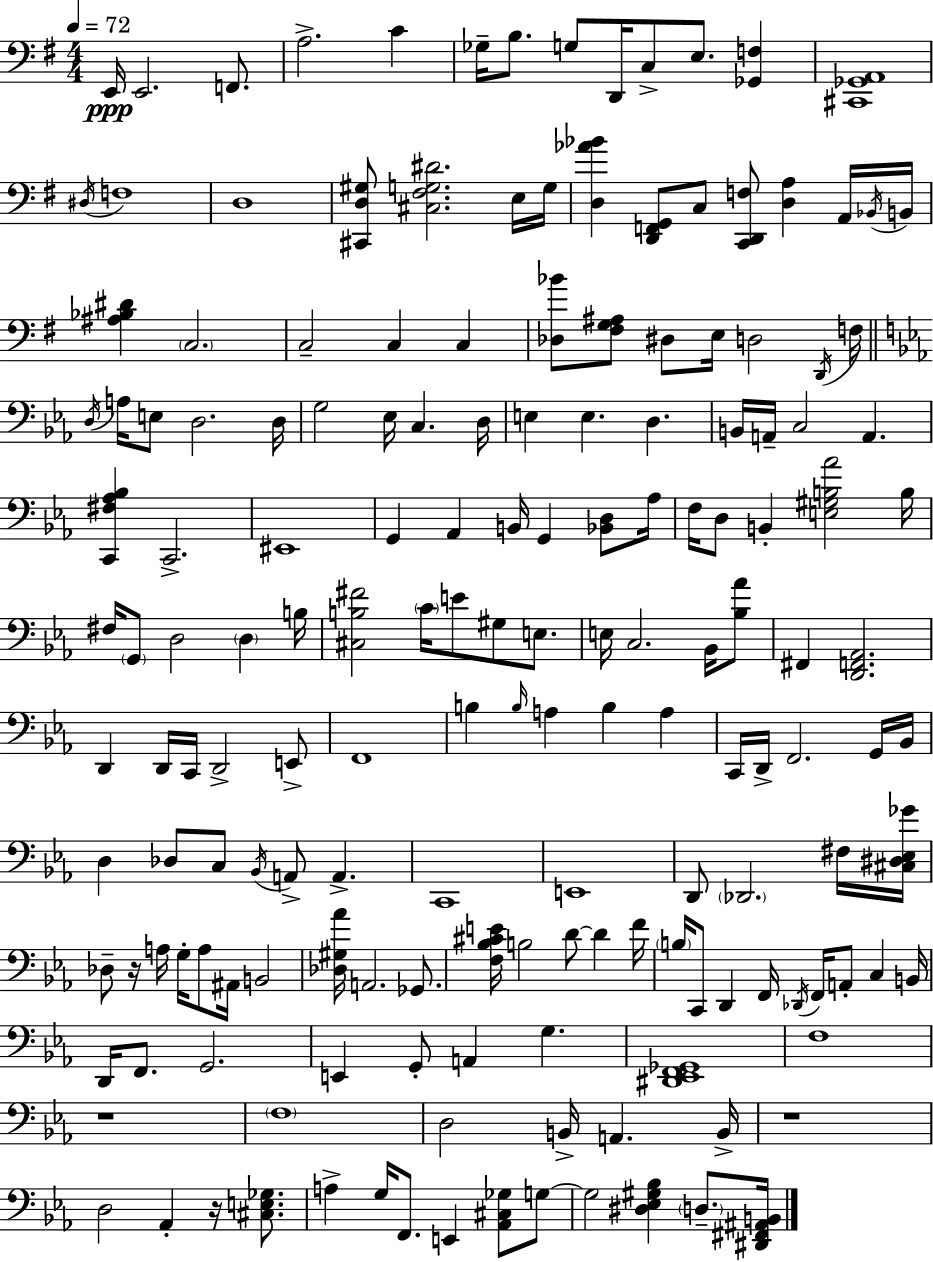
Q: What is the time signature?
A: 4/4